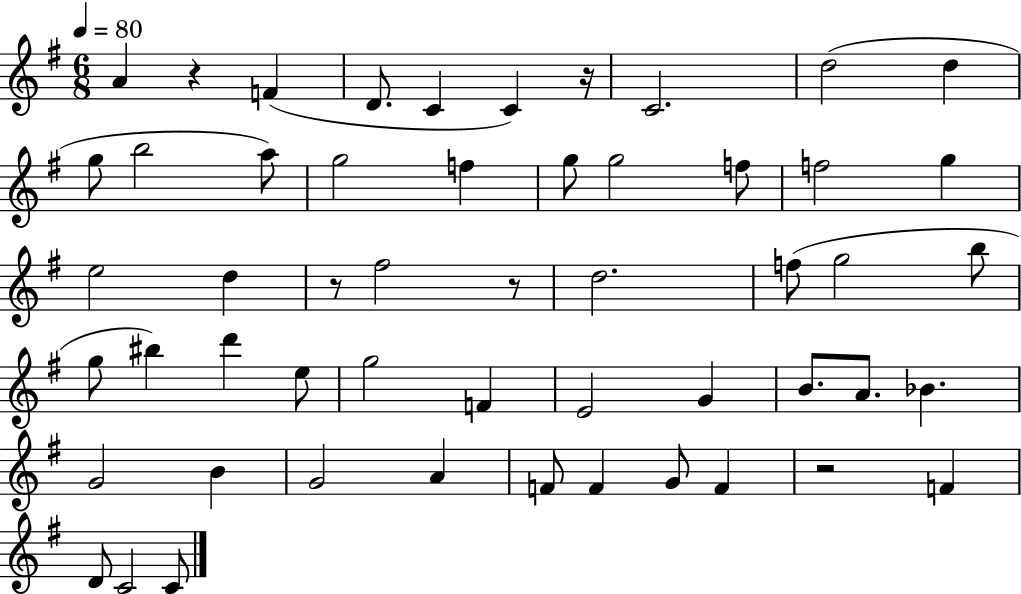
X:1
T:
M:6/8
L:1/8
Q:1/4=80
K:G
A2 z2 (=F2 | D3/2 C2 C2) z/2 | C6 | (d4 d2 |
g b4 a) | g4 =f2 | g g4 =f | =f4 g2 |
e4 d2 | z f4 z | d6 | (=f g4 b |
g ^b2) d'2 e | g4 =F2 | E4 G2 | B3/2 A3/2 _B3 |
G4 B2 | G4 A2 | =F =F2 G =F2 | z4 =F2 |
D C4 C |]